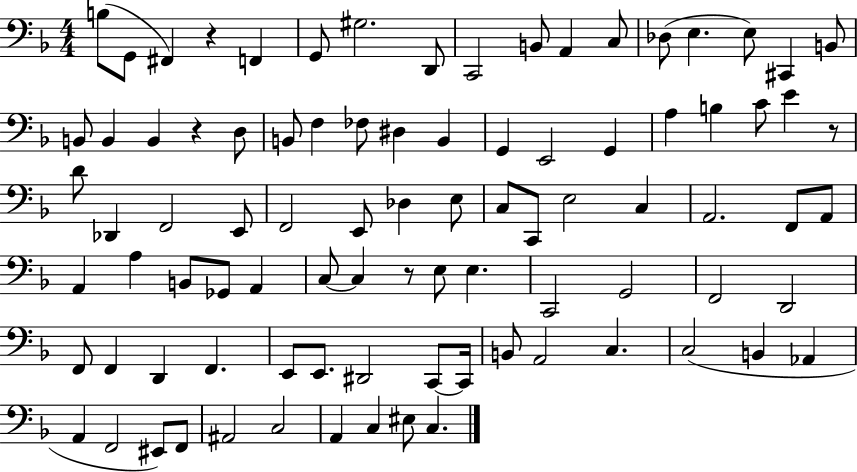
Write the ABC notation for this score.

X:1
T:
M:4/4
L:1/8
K:F clef=bass
(=B, G,, ^F,,2) z2 =F,,2 | G,, ^G,6 D,, | C,,4 =B,, A,,2 C, | (_D, E,3 E,) ^C,,2 =B,, |
=B,, =B,,2 =B,,2 z2 D, | =B,, F,2 _F, ^D,2 =B,,2 | G,,2 E,,4 G,,2 | A,2 =B,2 C E2 z |
D _D,,2 F,,4 E,, | F,,4 E,, _D,2 E, | C, C,, E,4 C,2 | A,,6 F,, A,, |
A,,2 A,2 =B,, _G,, A,,2 | C,- C,2 z E, E,3 | C,,4 G,,4 | F,,4 D,,4 |
F,, F,,2 D,,2 F,,3 | E,, E,,3/2 ^D,,4 C,,- C,,/2 | =B,, A,,4 C,3 | (C,4 =B,,2 _A,,2 |
A,,2 F,,4 ^E,,) F,, | ^A,,4 C,4 | A,,2 C,2 ^E, C,3 |]